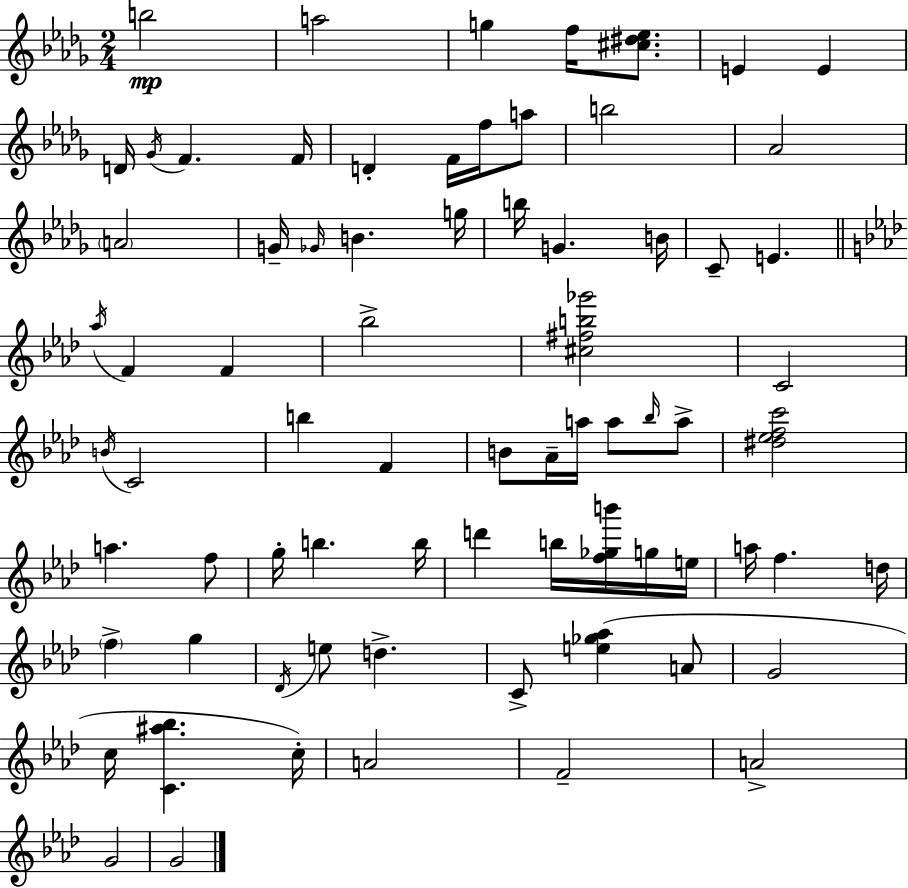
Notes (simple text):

B5/h A5/h G5/q F5/s [C#5,D#5,Eb5]/e. E4/q E4/q D4/s {Gb4/s} F4/q. F4/s D4/q F4/s F5/s A5/e B5/h Ab4/h A4/h G4/s {Gb4/s} B4/q. G5/s B5/s G4/q. B4/s C4/e E4/q. {Ab5/s} F4/q F4/q Bb5/h [C#5,F#5,B5,Gb6]/h C4/h {B4/s} C4/h B5/q F4/q B4/e Ab4/s A5/s A5/e {Bb5/s} A5/e [D#5,Eb5,F5,C6]/h A5/q. F5/e G5/s B5/q. B5/s D6/q B5/s [F5,Gb5,B6]/s G5/s E5/s A5/s F5/q. D5/s F5/q G5/q {Db4/s} E5/e D5/q. C4/e [E5,Gb5,Ab5]/q A4/e G4/h C5/s [C4,A#5,Bb5]/q. C5/s A4/h F4/h A4/h G4/h G4/h